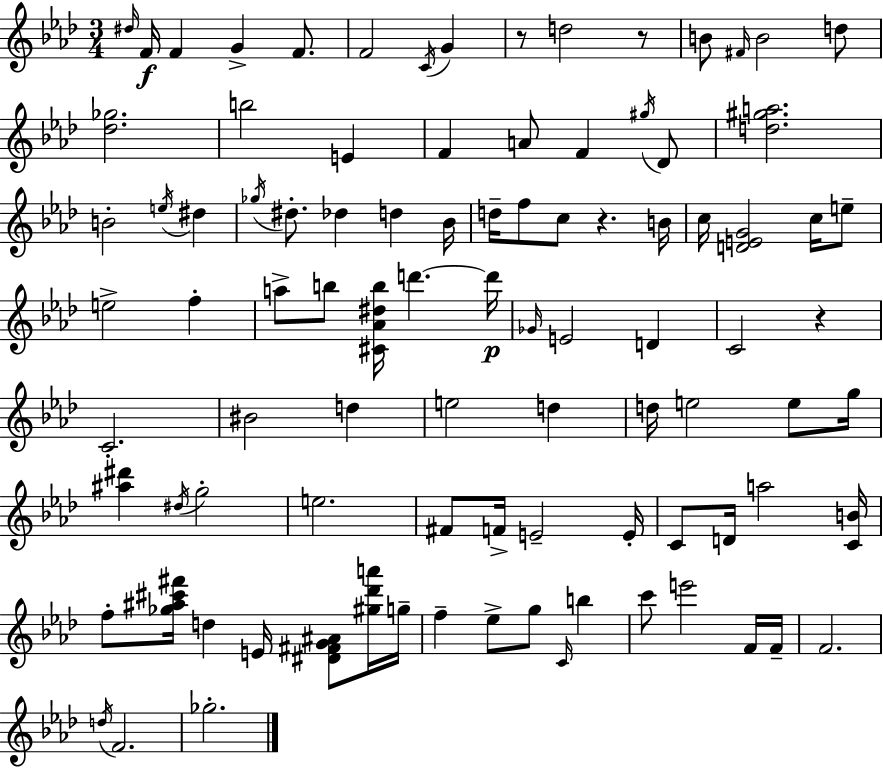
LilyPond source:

{
  \clef treble
  \numericTimeSignature
  \time 3/4
  \key aes \major
  \grace { dis''16 }\f f'16 f'4 g'4-> f'8. | f'2 \acciaccatura { c'16 } g'4 | r8 d''2 r8 | b'8 \grace { fis'16 } b'2 d''8 | \break <des'' ges''>2. | b''2 e'4 | f'4 a'8 f'4 \acciaccatura { gis''16 } des'8 | <d'' gis'' a''>2. | \break b'2-. \acciaccatura { e''16 } dis''4 | \acciaccatura { ges''16 } dis''8.-. des''4 d''4 bes'16 | d''16-- f''8 c''8 r4. b'16 | c''16 <d' e' g'>2 c''16 e''8-- | \break e''2-> f''4-. | a''8-> b''8 <cis' aes' dis'' b''>16 d'''4.~ d'''16\p | \grace { ges'16 } e'2 d'4 | c'2 r4 | \break c'2.-. | bis'2 d''4 | e''2 d''4 | d''16 e''2 e''8 g''16 | \break <ais'' dis'''>4 \acciaccatura { dis''16 } g''2-. | e''2. | fis'8 f'16-> e'2-- e'16-. | c'8 d'16 a''2 <c' b'>16 | \break f''8-. <ges'' ais'' cis''' fis'''>16 d''4 e'16 <dis' fis' g' ais'>8 <gis'' des''' a'''>16 g''16-- | f''4-- ees''8-> g''8 \grace { c'16 } b''4 | c'''8 e'''2 f'16 f'16-- | f'2. | \break \acciaccatura { d''16 } f'2. | ges''2.-. | \bar "|."
}